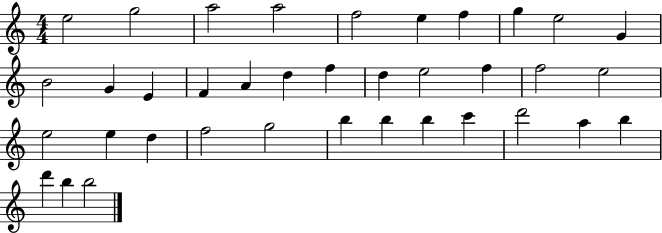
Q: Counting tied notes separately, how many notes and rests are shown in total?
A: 37